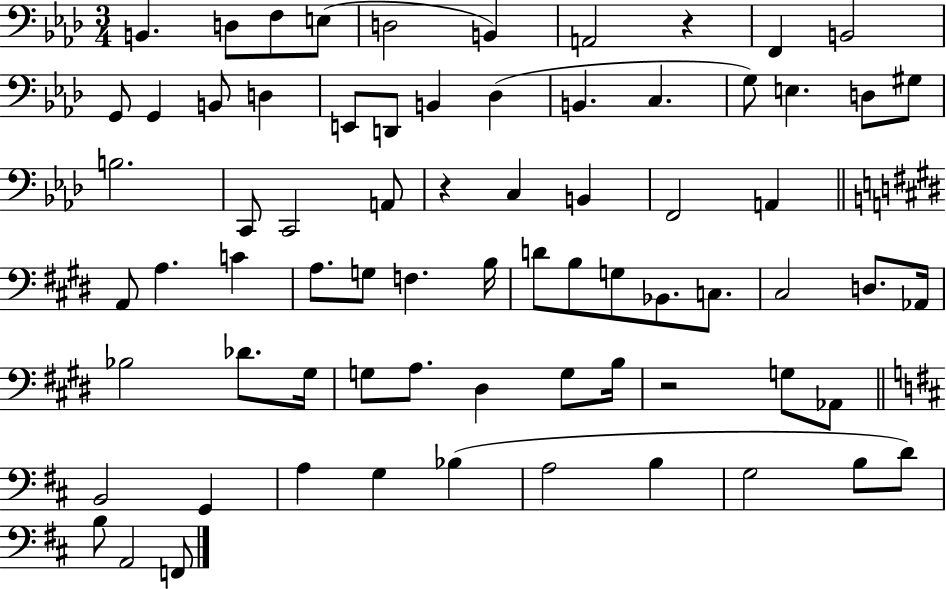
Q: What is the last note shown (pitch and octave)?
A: F2